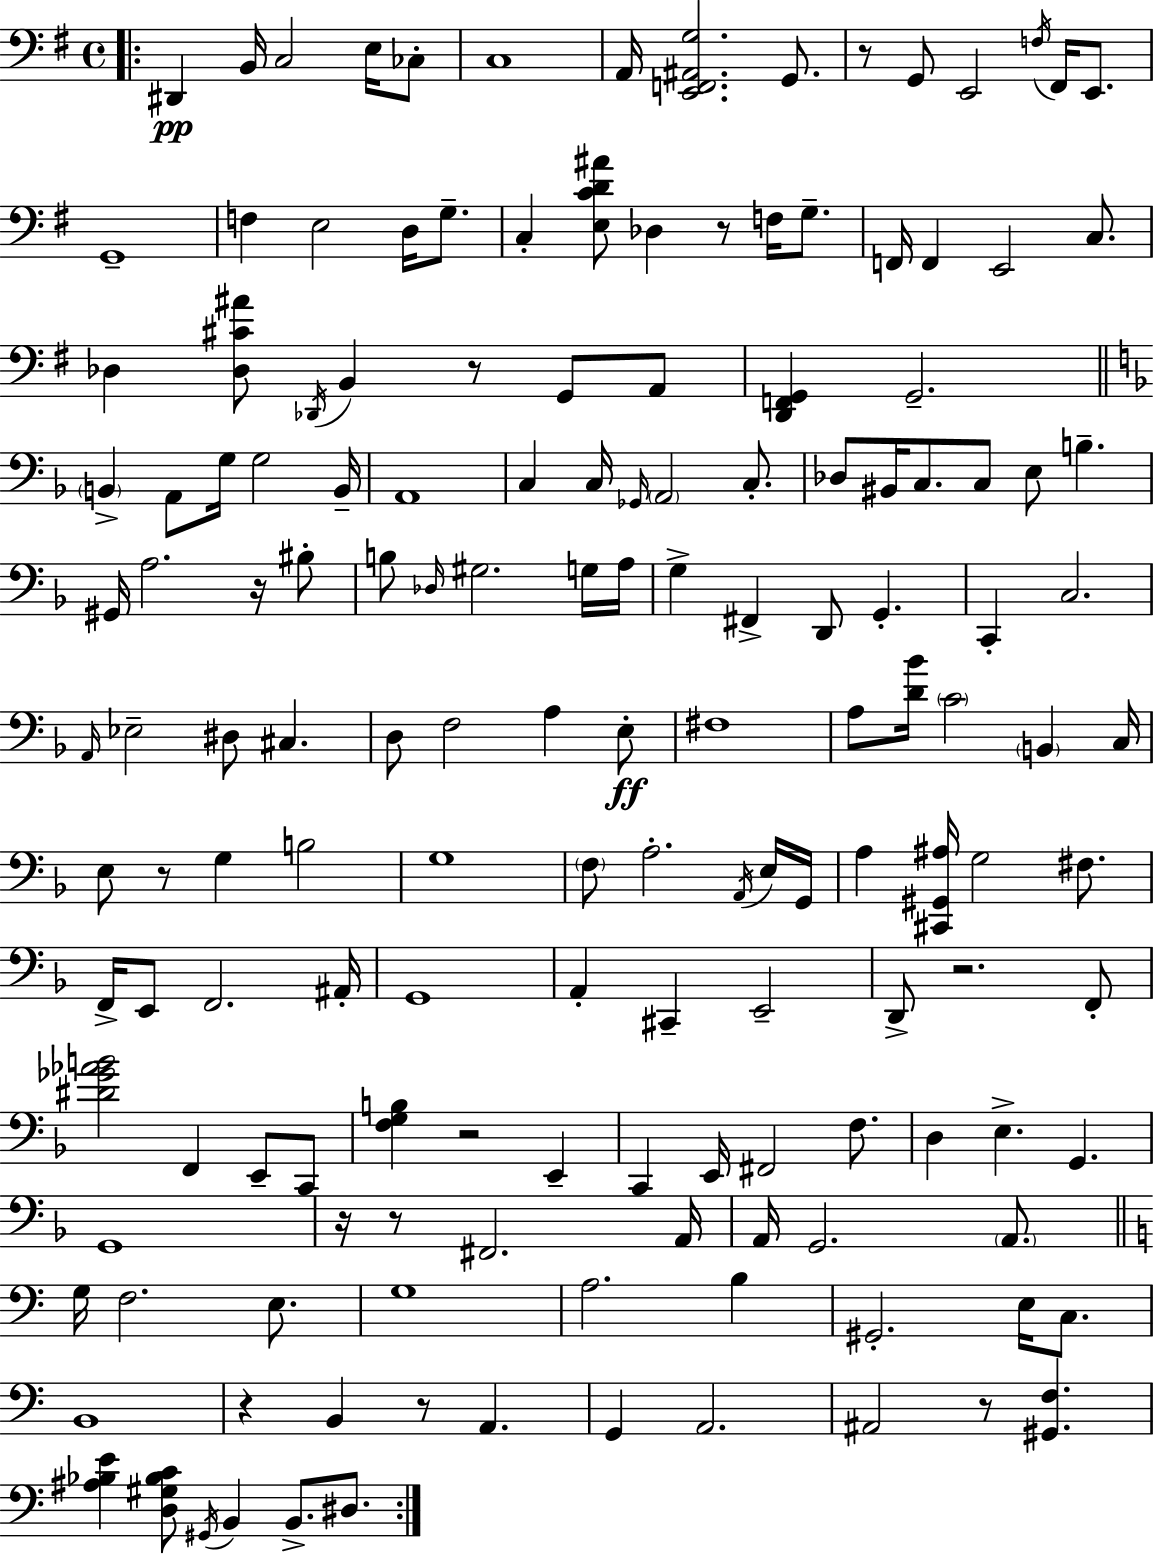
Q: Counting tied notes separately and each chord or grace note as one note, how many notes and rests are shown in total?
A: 157